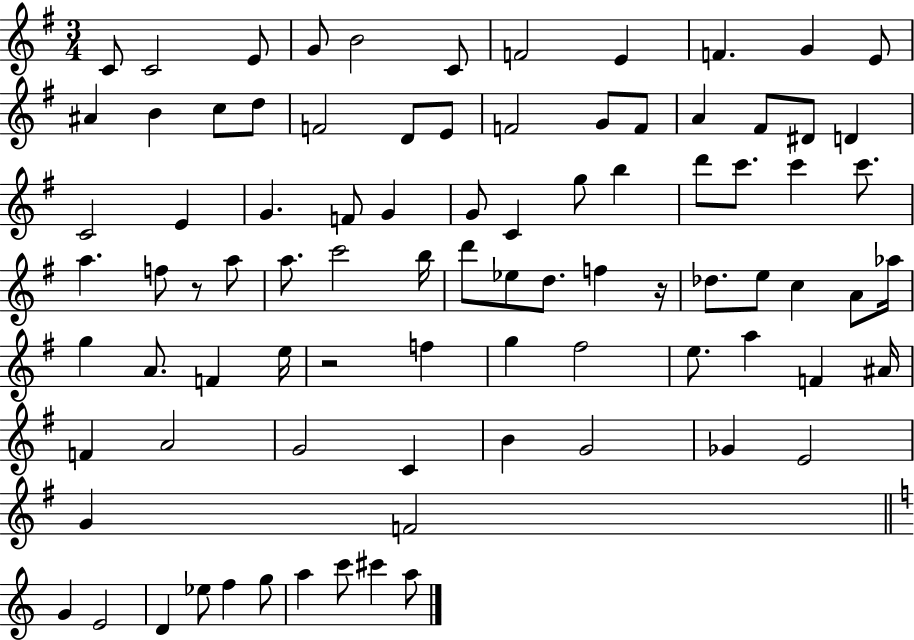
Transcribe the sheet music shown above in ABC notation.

X:1
T:
M:3/4
L:1/8
K:G
C C4 E | G B4 C | =F4 E2 | =F3 G2 E |
^A2 B2 c d | =F4 D E | =F4 G =F | A2 F ^D =D2 |
C4 E2 | G3 =F G2 | G C2 g b2 | d' c'3/2 c'2 c'3/2 |
a3 =f z a | a3/2 c'4 b/2 | d' _e d3/2 =f2 z/2 | _d3/2 e c2 A _a/2 |
g2 A3/2 =F2 e/2 | z4 =f2 | g2 f4 | e3/2 a2 =F2 ^A/2 |
=F2 A4 | G4 C2 | B2 G4 | _G2 E4 |
G2 =F4 ||
K:C
G2 E4 | D2 _e f2 g | a2 c' ^c'2 a |]